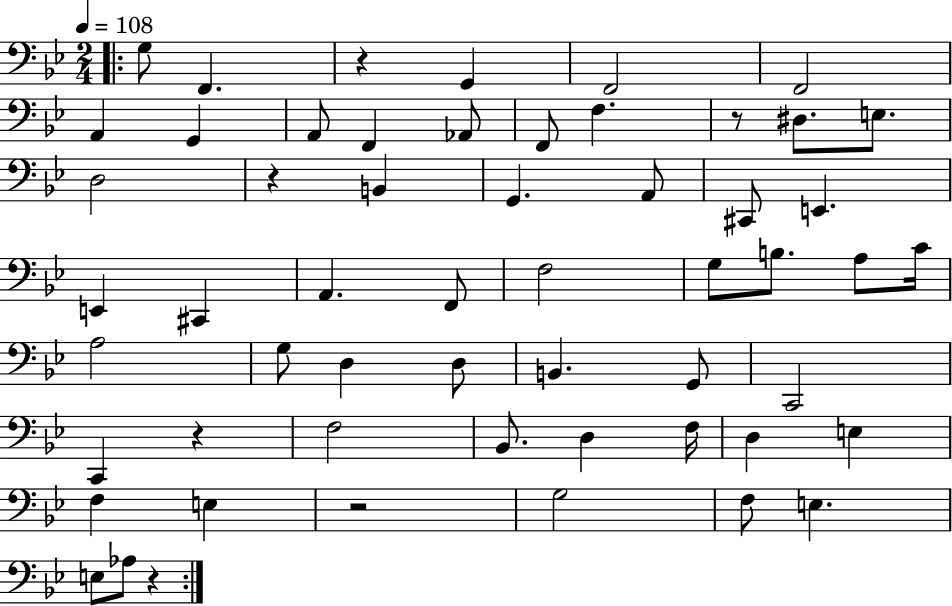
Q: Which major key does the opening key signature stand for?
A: Bb major